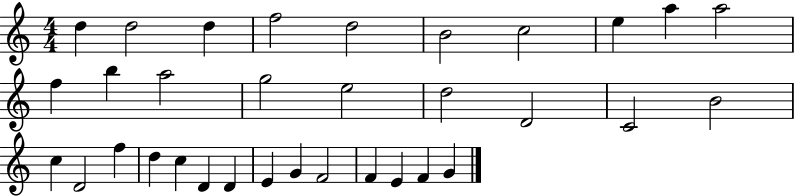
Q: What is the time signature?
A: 4/4